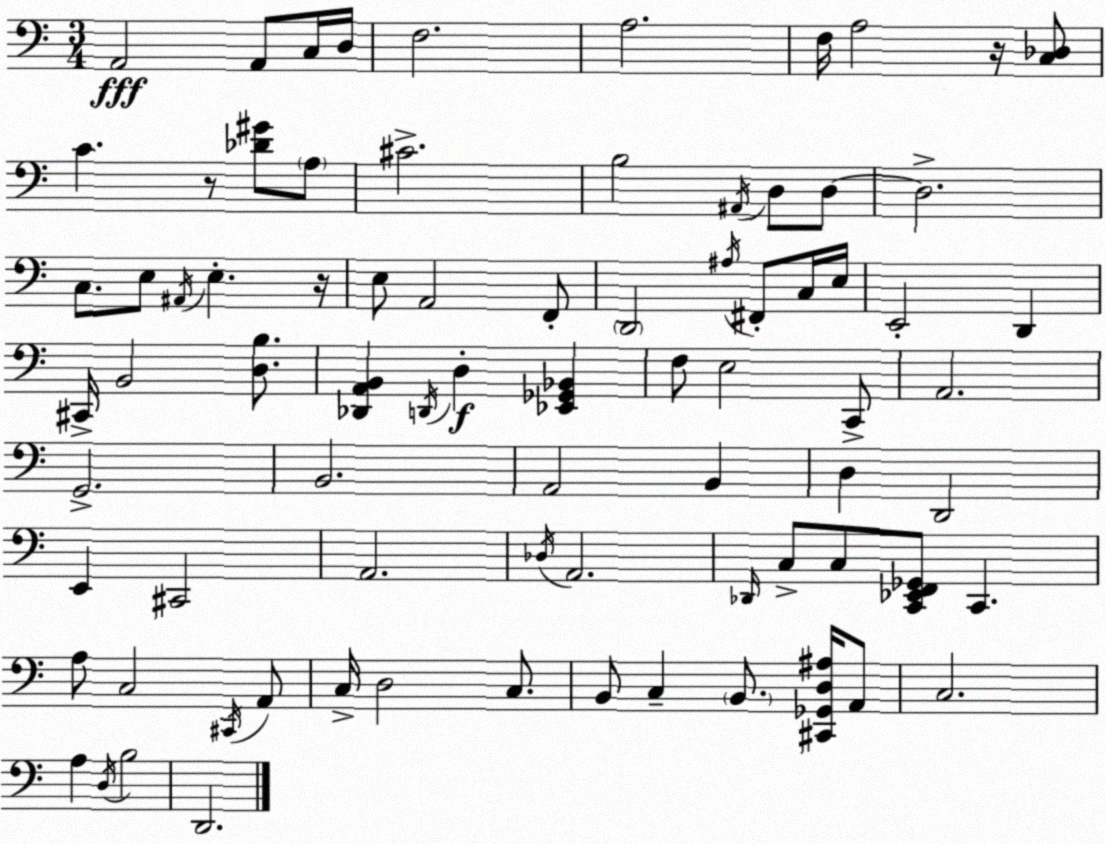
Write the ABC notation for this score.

X:1
T:
M:3/4
L:1/8
K:C clef=bass
!fff!A,,4 A,, C,/2 D,/2 | F,6 | A,6 | F,/2 A,4 z/2 [C,_D,] |
C3 z [_D^G] A, | !accent!^C6 | B,4 {/^A,,/2} D, D,- | !accent!D,6 |
C,3/2 E, {/^A,,/2} .E,3 z/2 | E, A,,4 .F,, | D,,4 {/^A,/2} .^F,, C,/2 E,/2 | .E,,4 D,,2 |
!accent!^C,,/2 B,,4 [D,B,]3/2 | [_D,,A,,B,,]2 {/=D,,/2} !f!.=D,2 [_E,,_G,,_B,,]2 | F, E,4 !accent!C,, | A,,6 |
!accent!G,,6 | B,,6 | A,,4 B,,2 | D,2 D,,4 |
E,,2 ^C,,4 | A,,6 | {/_D,/2} A,,6 | {_D,,/2} !accent!C, C, [C,,_E,,F,,_G,,] C,,3 |
A, C,4 {/^C,,/2} A,, | !accent!C,/2 D,4 C,3/2 | B,, !tenuto!C,2 B,,3/2 [^C,,_G,,D,^A,]/2 =A,, | C,6 |
A,2 {/D,/2} B,4 | D,,6 |]